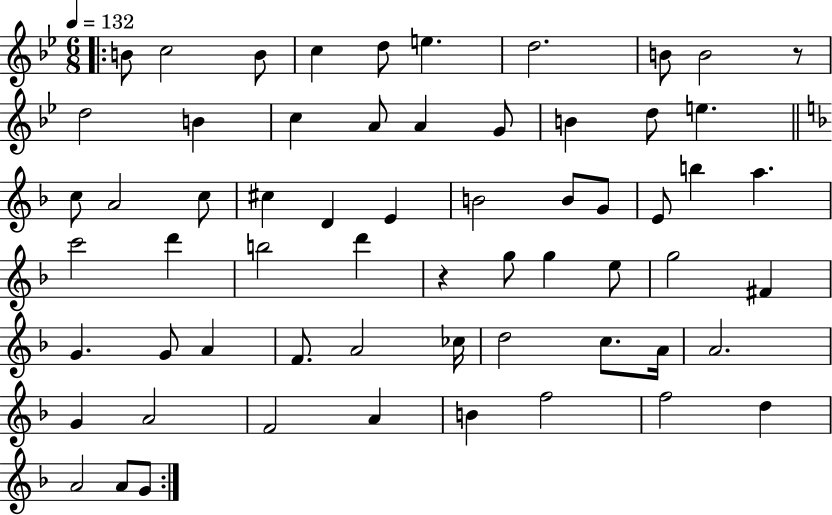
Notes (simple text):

B4/e C5/h B4/e C5/q D5/e E5/q. D5/h. B4/e B4/h R/e D5/h B4/q C5/q A4/e A4/q G4/e B4/q D5/e E5/q. C5/e A4/h C5/e C#5/q D4/q E4/q B4/h B4/e G4/e E4/e B5/q A5/q. C6/h D6/q B5/h D6/q R/q G5/e G5/q E5/e G5/h F#4/q G4/q. G4/e A4/q F4/e. A4/h Cb5/s D5/h C5/e. A4/s A4/h. G4/q A4/h F4/h A4/q B4/q F5/h F5/h D5/q A4/h A4/e G4/e